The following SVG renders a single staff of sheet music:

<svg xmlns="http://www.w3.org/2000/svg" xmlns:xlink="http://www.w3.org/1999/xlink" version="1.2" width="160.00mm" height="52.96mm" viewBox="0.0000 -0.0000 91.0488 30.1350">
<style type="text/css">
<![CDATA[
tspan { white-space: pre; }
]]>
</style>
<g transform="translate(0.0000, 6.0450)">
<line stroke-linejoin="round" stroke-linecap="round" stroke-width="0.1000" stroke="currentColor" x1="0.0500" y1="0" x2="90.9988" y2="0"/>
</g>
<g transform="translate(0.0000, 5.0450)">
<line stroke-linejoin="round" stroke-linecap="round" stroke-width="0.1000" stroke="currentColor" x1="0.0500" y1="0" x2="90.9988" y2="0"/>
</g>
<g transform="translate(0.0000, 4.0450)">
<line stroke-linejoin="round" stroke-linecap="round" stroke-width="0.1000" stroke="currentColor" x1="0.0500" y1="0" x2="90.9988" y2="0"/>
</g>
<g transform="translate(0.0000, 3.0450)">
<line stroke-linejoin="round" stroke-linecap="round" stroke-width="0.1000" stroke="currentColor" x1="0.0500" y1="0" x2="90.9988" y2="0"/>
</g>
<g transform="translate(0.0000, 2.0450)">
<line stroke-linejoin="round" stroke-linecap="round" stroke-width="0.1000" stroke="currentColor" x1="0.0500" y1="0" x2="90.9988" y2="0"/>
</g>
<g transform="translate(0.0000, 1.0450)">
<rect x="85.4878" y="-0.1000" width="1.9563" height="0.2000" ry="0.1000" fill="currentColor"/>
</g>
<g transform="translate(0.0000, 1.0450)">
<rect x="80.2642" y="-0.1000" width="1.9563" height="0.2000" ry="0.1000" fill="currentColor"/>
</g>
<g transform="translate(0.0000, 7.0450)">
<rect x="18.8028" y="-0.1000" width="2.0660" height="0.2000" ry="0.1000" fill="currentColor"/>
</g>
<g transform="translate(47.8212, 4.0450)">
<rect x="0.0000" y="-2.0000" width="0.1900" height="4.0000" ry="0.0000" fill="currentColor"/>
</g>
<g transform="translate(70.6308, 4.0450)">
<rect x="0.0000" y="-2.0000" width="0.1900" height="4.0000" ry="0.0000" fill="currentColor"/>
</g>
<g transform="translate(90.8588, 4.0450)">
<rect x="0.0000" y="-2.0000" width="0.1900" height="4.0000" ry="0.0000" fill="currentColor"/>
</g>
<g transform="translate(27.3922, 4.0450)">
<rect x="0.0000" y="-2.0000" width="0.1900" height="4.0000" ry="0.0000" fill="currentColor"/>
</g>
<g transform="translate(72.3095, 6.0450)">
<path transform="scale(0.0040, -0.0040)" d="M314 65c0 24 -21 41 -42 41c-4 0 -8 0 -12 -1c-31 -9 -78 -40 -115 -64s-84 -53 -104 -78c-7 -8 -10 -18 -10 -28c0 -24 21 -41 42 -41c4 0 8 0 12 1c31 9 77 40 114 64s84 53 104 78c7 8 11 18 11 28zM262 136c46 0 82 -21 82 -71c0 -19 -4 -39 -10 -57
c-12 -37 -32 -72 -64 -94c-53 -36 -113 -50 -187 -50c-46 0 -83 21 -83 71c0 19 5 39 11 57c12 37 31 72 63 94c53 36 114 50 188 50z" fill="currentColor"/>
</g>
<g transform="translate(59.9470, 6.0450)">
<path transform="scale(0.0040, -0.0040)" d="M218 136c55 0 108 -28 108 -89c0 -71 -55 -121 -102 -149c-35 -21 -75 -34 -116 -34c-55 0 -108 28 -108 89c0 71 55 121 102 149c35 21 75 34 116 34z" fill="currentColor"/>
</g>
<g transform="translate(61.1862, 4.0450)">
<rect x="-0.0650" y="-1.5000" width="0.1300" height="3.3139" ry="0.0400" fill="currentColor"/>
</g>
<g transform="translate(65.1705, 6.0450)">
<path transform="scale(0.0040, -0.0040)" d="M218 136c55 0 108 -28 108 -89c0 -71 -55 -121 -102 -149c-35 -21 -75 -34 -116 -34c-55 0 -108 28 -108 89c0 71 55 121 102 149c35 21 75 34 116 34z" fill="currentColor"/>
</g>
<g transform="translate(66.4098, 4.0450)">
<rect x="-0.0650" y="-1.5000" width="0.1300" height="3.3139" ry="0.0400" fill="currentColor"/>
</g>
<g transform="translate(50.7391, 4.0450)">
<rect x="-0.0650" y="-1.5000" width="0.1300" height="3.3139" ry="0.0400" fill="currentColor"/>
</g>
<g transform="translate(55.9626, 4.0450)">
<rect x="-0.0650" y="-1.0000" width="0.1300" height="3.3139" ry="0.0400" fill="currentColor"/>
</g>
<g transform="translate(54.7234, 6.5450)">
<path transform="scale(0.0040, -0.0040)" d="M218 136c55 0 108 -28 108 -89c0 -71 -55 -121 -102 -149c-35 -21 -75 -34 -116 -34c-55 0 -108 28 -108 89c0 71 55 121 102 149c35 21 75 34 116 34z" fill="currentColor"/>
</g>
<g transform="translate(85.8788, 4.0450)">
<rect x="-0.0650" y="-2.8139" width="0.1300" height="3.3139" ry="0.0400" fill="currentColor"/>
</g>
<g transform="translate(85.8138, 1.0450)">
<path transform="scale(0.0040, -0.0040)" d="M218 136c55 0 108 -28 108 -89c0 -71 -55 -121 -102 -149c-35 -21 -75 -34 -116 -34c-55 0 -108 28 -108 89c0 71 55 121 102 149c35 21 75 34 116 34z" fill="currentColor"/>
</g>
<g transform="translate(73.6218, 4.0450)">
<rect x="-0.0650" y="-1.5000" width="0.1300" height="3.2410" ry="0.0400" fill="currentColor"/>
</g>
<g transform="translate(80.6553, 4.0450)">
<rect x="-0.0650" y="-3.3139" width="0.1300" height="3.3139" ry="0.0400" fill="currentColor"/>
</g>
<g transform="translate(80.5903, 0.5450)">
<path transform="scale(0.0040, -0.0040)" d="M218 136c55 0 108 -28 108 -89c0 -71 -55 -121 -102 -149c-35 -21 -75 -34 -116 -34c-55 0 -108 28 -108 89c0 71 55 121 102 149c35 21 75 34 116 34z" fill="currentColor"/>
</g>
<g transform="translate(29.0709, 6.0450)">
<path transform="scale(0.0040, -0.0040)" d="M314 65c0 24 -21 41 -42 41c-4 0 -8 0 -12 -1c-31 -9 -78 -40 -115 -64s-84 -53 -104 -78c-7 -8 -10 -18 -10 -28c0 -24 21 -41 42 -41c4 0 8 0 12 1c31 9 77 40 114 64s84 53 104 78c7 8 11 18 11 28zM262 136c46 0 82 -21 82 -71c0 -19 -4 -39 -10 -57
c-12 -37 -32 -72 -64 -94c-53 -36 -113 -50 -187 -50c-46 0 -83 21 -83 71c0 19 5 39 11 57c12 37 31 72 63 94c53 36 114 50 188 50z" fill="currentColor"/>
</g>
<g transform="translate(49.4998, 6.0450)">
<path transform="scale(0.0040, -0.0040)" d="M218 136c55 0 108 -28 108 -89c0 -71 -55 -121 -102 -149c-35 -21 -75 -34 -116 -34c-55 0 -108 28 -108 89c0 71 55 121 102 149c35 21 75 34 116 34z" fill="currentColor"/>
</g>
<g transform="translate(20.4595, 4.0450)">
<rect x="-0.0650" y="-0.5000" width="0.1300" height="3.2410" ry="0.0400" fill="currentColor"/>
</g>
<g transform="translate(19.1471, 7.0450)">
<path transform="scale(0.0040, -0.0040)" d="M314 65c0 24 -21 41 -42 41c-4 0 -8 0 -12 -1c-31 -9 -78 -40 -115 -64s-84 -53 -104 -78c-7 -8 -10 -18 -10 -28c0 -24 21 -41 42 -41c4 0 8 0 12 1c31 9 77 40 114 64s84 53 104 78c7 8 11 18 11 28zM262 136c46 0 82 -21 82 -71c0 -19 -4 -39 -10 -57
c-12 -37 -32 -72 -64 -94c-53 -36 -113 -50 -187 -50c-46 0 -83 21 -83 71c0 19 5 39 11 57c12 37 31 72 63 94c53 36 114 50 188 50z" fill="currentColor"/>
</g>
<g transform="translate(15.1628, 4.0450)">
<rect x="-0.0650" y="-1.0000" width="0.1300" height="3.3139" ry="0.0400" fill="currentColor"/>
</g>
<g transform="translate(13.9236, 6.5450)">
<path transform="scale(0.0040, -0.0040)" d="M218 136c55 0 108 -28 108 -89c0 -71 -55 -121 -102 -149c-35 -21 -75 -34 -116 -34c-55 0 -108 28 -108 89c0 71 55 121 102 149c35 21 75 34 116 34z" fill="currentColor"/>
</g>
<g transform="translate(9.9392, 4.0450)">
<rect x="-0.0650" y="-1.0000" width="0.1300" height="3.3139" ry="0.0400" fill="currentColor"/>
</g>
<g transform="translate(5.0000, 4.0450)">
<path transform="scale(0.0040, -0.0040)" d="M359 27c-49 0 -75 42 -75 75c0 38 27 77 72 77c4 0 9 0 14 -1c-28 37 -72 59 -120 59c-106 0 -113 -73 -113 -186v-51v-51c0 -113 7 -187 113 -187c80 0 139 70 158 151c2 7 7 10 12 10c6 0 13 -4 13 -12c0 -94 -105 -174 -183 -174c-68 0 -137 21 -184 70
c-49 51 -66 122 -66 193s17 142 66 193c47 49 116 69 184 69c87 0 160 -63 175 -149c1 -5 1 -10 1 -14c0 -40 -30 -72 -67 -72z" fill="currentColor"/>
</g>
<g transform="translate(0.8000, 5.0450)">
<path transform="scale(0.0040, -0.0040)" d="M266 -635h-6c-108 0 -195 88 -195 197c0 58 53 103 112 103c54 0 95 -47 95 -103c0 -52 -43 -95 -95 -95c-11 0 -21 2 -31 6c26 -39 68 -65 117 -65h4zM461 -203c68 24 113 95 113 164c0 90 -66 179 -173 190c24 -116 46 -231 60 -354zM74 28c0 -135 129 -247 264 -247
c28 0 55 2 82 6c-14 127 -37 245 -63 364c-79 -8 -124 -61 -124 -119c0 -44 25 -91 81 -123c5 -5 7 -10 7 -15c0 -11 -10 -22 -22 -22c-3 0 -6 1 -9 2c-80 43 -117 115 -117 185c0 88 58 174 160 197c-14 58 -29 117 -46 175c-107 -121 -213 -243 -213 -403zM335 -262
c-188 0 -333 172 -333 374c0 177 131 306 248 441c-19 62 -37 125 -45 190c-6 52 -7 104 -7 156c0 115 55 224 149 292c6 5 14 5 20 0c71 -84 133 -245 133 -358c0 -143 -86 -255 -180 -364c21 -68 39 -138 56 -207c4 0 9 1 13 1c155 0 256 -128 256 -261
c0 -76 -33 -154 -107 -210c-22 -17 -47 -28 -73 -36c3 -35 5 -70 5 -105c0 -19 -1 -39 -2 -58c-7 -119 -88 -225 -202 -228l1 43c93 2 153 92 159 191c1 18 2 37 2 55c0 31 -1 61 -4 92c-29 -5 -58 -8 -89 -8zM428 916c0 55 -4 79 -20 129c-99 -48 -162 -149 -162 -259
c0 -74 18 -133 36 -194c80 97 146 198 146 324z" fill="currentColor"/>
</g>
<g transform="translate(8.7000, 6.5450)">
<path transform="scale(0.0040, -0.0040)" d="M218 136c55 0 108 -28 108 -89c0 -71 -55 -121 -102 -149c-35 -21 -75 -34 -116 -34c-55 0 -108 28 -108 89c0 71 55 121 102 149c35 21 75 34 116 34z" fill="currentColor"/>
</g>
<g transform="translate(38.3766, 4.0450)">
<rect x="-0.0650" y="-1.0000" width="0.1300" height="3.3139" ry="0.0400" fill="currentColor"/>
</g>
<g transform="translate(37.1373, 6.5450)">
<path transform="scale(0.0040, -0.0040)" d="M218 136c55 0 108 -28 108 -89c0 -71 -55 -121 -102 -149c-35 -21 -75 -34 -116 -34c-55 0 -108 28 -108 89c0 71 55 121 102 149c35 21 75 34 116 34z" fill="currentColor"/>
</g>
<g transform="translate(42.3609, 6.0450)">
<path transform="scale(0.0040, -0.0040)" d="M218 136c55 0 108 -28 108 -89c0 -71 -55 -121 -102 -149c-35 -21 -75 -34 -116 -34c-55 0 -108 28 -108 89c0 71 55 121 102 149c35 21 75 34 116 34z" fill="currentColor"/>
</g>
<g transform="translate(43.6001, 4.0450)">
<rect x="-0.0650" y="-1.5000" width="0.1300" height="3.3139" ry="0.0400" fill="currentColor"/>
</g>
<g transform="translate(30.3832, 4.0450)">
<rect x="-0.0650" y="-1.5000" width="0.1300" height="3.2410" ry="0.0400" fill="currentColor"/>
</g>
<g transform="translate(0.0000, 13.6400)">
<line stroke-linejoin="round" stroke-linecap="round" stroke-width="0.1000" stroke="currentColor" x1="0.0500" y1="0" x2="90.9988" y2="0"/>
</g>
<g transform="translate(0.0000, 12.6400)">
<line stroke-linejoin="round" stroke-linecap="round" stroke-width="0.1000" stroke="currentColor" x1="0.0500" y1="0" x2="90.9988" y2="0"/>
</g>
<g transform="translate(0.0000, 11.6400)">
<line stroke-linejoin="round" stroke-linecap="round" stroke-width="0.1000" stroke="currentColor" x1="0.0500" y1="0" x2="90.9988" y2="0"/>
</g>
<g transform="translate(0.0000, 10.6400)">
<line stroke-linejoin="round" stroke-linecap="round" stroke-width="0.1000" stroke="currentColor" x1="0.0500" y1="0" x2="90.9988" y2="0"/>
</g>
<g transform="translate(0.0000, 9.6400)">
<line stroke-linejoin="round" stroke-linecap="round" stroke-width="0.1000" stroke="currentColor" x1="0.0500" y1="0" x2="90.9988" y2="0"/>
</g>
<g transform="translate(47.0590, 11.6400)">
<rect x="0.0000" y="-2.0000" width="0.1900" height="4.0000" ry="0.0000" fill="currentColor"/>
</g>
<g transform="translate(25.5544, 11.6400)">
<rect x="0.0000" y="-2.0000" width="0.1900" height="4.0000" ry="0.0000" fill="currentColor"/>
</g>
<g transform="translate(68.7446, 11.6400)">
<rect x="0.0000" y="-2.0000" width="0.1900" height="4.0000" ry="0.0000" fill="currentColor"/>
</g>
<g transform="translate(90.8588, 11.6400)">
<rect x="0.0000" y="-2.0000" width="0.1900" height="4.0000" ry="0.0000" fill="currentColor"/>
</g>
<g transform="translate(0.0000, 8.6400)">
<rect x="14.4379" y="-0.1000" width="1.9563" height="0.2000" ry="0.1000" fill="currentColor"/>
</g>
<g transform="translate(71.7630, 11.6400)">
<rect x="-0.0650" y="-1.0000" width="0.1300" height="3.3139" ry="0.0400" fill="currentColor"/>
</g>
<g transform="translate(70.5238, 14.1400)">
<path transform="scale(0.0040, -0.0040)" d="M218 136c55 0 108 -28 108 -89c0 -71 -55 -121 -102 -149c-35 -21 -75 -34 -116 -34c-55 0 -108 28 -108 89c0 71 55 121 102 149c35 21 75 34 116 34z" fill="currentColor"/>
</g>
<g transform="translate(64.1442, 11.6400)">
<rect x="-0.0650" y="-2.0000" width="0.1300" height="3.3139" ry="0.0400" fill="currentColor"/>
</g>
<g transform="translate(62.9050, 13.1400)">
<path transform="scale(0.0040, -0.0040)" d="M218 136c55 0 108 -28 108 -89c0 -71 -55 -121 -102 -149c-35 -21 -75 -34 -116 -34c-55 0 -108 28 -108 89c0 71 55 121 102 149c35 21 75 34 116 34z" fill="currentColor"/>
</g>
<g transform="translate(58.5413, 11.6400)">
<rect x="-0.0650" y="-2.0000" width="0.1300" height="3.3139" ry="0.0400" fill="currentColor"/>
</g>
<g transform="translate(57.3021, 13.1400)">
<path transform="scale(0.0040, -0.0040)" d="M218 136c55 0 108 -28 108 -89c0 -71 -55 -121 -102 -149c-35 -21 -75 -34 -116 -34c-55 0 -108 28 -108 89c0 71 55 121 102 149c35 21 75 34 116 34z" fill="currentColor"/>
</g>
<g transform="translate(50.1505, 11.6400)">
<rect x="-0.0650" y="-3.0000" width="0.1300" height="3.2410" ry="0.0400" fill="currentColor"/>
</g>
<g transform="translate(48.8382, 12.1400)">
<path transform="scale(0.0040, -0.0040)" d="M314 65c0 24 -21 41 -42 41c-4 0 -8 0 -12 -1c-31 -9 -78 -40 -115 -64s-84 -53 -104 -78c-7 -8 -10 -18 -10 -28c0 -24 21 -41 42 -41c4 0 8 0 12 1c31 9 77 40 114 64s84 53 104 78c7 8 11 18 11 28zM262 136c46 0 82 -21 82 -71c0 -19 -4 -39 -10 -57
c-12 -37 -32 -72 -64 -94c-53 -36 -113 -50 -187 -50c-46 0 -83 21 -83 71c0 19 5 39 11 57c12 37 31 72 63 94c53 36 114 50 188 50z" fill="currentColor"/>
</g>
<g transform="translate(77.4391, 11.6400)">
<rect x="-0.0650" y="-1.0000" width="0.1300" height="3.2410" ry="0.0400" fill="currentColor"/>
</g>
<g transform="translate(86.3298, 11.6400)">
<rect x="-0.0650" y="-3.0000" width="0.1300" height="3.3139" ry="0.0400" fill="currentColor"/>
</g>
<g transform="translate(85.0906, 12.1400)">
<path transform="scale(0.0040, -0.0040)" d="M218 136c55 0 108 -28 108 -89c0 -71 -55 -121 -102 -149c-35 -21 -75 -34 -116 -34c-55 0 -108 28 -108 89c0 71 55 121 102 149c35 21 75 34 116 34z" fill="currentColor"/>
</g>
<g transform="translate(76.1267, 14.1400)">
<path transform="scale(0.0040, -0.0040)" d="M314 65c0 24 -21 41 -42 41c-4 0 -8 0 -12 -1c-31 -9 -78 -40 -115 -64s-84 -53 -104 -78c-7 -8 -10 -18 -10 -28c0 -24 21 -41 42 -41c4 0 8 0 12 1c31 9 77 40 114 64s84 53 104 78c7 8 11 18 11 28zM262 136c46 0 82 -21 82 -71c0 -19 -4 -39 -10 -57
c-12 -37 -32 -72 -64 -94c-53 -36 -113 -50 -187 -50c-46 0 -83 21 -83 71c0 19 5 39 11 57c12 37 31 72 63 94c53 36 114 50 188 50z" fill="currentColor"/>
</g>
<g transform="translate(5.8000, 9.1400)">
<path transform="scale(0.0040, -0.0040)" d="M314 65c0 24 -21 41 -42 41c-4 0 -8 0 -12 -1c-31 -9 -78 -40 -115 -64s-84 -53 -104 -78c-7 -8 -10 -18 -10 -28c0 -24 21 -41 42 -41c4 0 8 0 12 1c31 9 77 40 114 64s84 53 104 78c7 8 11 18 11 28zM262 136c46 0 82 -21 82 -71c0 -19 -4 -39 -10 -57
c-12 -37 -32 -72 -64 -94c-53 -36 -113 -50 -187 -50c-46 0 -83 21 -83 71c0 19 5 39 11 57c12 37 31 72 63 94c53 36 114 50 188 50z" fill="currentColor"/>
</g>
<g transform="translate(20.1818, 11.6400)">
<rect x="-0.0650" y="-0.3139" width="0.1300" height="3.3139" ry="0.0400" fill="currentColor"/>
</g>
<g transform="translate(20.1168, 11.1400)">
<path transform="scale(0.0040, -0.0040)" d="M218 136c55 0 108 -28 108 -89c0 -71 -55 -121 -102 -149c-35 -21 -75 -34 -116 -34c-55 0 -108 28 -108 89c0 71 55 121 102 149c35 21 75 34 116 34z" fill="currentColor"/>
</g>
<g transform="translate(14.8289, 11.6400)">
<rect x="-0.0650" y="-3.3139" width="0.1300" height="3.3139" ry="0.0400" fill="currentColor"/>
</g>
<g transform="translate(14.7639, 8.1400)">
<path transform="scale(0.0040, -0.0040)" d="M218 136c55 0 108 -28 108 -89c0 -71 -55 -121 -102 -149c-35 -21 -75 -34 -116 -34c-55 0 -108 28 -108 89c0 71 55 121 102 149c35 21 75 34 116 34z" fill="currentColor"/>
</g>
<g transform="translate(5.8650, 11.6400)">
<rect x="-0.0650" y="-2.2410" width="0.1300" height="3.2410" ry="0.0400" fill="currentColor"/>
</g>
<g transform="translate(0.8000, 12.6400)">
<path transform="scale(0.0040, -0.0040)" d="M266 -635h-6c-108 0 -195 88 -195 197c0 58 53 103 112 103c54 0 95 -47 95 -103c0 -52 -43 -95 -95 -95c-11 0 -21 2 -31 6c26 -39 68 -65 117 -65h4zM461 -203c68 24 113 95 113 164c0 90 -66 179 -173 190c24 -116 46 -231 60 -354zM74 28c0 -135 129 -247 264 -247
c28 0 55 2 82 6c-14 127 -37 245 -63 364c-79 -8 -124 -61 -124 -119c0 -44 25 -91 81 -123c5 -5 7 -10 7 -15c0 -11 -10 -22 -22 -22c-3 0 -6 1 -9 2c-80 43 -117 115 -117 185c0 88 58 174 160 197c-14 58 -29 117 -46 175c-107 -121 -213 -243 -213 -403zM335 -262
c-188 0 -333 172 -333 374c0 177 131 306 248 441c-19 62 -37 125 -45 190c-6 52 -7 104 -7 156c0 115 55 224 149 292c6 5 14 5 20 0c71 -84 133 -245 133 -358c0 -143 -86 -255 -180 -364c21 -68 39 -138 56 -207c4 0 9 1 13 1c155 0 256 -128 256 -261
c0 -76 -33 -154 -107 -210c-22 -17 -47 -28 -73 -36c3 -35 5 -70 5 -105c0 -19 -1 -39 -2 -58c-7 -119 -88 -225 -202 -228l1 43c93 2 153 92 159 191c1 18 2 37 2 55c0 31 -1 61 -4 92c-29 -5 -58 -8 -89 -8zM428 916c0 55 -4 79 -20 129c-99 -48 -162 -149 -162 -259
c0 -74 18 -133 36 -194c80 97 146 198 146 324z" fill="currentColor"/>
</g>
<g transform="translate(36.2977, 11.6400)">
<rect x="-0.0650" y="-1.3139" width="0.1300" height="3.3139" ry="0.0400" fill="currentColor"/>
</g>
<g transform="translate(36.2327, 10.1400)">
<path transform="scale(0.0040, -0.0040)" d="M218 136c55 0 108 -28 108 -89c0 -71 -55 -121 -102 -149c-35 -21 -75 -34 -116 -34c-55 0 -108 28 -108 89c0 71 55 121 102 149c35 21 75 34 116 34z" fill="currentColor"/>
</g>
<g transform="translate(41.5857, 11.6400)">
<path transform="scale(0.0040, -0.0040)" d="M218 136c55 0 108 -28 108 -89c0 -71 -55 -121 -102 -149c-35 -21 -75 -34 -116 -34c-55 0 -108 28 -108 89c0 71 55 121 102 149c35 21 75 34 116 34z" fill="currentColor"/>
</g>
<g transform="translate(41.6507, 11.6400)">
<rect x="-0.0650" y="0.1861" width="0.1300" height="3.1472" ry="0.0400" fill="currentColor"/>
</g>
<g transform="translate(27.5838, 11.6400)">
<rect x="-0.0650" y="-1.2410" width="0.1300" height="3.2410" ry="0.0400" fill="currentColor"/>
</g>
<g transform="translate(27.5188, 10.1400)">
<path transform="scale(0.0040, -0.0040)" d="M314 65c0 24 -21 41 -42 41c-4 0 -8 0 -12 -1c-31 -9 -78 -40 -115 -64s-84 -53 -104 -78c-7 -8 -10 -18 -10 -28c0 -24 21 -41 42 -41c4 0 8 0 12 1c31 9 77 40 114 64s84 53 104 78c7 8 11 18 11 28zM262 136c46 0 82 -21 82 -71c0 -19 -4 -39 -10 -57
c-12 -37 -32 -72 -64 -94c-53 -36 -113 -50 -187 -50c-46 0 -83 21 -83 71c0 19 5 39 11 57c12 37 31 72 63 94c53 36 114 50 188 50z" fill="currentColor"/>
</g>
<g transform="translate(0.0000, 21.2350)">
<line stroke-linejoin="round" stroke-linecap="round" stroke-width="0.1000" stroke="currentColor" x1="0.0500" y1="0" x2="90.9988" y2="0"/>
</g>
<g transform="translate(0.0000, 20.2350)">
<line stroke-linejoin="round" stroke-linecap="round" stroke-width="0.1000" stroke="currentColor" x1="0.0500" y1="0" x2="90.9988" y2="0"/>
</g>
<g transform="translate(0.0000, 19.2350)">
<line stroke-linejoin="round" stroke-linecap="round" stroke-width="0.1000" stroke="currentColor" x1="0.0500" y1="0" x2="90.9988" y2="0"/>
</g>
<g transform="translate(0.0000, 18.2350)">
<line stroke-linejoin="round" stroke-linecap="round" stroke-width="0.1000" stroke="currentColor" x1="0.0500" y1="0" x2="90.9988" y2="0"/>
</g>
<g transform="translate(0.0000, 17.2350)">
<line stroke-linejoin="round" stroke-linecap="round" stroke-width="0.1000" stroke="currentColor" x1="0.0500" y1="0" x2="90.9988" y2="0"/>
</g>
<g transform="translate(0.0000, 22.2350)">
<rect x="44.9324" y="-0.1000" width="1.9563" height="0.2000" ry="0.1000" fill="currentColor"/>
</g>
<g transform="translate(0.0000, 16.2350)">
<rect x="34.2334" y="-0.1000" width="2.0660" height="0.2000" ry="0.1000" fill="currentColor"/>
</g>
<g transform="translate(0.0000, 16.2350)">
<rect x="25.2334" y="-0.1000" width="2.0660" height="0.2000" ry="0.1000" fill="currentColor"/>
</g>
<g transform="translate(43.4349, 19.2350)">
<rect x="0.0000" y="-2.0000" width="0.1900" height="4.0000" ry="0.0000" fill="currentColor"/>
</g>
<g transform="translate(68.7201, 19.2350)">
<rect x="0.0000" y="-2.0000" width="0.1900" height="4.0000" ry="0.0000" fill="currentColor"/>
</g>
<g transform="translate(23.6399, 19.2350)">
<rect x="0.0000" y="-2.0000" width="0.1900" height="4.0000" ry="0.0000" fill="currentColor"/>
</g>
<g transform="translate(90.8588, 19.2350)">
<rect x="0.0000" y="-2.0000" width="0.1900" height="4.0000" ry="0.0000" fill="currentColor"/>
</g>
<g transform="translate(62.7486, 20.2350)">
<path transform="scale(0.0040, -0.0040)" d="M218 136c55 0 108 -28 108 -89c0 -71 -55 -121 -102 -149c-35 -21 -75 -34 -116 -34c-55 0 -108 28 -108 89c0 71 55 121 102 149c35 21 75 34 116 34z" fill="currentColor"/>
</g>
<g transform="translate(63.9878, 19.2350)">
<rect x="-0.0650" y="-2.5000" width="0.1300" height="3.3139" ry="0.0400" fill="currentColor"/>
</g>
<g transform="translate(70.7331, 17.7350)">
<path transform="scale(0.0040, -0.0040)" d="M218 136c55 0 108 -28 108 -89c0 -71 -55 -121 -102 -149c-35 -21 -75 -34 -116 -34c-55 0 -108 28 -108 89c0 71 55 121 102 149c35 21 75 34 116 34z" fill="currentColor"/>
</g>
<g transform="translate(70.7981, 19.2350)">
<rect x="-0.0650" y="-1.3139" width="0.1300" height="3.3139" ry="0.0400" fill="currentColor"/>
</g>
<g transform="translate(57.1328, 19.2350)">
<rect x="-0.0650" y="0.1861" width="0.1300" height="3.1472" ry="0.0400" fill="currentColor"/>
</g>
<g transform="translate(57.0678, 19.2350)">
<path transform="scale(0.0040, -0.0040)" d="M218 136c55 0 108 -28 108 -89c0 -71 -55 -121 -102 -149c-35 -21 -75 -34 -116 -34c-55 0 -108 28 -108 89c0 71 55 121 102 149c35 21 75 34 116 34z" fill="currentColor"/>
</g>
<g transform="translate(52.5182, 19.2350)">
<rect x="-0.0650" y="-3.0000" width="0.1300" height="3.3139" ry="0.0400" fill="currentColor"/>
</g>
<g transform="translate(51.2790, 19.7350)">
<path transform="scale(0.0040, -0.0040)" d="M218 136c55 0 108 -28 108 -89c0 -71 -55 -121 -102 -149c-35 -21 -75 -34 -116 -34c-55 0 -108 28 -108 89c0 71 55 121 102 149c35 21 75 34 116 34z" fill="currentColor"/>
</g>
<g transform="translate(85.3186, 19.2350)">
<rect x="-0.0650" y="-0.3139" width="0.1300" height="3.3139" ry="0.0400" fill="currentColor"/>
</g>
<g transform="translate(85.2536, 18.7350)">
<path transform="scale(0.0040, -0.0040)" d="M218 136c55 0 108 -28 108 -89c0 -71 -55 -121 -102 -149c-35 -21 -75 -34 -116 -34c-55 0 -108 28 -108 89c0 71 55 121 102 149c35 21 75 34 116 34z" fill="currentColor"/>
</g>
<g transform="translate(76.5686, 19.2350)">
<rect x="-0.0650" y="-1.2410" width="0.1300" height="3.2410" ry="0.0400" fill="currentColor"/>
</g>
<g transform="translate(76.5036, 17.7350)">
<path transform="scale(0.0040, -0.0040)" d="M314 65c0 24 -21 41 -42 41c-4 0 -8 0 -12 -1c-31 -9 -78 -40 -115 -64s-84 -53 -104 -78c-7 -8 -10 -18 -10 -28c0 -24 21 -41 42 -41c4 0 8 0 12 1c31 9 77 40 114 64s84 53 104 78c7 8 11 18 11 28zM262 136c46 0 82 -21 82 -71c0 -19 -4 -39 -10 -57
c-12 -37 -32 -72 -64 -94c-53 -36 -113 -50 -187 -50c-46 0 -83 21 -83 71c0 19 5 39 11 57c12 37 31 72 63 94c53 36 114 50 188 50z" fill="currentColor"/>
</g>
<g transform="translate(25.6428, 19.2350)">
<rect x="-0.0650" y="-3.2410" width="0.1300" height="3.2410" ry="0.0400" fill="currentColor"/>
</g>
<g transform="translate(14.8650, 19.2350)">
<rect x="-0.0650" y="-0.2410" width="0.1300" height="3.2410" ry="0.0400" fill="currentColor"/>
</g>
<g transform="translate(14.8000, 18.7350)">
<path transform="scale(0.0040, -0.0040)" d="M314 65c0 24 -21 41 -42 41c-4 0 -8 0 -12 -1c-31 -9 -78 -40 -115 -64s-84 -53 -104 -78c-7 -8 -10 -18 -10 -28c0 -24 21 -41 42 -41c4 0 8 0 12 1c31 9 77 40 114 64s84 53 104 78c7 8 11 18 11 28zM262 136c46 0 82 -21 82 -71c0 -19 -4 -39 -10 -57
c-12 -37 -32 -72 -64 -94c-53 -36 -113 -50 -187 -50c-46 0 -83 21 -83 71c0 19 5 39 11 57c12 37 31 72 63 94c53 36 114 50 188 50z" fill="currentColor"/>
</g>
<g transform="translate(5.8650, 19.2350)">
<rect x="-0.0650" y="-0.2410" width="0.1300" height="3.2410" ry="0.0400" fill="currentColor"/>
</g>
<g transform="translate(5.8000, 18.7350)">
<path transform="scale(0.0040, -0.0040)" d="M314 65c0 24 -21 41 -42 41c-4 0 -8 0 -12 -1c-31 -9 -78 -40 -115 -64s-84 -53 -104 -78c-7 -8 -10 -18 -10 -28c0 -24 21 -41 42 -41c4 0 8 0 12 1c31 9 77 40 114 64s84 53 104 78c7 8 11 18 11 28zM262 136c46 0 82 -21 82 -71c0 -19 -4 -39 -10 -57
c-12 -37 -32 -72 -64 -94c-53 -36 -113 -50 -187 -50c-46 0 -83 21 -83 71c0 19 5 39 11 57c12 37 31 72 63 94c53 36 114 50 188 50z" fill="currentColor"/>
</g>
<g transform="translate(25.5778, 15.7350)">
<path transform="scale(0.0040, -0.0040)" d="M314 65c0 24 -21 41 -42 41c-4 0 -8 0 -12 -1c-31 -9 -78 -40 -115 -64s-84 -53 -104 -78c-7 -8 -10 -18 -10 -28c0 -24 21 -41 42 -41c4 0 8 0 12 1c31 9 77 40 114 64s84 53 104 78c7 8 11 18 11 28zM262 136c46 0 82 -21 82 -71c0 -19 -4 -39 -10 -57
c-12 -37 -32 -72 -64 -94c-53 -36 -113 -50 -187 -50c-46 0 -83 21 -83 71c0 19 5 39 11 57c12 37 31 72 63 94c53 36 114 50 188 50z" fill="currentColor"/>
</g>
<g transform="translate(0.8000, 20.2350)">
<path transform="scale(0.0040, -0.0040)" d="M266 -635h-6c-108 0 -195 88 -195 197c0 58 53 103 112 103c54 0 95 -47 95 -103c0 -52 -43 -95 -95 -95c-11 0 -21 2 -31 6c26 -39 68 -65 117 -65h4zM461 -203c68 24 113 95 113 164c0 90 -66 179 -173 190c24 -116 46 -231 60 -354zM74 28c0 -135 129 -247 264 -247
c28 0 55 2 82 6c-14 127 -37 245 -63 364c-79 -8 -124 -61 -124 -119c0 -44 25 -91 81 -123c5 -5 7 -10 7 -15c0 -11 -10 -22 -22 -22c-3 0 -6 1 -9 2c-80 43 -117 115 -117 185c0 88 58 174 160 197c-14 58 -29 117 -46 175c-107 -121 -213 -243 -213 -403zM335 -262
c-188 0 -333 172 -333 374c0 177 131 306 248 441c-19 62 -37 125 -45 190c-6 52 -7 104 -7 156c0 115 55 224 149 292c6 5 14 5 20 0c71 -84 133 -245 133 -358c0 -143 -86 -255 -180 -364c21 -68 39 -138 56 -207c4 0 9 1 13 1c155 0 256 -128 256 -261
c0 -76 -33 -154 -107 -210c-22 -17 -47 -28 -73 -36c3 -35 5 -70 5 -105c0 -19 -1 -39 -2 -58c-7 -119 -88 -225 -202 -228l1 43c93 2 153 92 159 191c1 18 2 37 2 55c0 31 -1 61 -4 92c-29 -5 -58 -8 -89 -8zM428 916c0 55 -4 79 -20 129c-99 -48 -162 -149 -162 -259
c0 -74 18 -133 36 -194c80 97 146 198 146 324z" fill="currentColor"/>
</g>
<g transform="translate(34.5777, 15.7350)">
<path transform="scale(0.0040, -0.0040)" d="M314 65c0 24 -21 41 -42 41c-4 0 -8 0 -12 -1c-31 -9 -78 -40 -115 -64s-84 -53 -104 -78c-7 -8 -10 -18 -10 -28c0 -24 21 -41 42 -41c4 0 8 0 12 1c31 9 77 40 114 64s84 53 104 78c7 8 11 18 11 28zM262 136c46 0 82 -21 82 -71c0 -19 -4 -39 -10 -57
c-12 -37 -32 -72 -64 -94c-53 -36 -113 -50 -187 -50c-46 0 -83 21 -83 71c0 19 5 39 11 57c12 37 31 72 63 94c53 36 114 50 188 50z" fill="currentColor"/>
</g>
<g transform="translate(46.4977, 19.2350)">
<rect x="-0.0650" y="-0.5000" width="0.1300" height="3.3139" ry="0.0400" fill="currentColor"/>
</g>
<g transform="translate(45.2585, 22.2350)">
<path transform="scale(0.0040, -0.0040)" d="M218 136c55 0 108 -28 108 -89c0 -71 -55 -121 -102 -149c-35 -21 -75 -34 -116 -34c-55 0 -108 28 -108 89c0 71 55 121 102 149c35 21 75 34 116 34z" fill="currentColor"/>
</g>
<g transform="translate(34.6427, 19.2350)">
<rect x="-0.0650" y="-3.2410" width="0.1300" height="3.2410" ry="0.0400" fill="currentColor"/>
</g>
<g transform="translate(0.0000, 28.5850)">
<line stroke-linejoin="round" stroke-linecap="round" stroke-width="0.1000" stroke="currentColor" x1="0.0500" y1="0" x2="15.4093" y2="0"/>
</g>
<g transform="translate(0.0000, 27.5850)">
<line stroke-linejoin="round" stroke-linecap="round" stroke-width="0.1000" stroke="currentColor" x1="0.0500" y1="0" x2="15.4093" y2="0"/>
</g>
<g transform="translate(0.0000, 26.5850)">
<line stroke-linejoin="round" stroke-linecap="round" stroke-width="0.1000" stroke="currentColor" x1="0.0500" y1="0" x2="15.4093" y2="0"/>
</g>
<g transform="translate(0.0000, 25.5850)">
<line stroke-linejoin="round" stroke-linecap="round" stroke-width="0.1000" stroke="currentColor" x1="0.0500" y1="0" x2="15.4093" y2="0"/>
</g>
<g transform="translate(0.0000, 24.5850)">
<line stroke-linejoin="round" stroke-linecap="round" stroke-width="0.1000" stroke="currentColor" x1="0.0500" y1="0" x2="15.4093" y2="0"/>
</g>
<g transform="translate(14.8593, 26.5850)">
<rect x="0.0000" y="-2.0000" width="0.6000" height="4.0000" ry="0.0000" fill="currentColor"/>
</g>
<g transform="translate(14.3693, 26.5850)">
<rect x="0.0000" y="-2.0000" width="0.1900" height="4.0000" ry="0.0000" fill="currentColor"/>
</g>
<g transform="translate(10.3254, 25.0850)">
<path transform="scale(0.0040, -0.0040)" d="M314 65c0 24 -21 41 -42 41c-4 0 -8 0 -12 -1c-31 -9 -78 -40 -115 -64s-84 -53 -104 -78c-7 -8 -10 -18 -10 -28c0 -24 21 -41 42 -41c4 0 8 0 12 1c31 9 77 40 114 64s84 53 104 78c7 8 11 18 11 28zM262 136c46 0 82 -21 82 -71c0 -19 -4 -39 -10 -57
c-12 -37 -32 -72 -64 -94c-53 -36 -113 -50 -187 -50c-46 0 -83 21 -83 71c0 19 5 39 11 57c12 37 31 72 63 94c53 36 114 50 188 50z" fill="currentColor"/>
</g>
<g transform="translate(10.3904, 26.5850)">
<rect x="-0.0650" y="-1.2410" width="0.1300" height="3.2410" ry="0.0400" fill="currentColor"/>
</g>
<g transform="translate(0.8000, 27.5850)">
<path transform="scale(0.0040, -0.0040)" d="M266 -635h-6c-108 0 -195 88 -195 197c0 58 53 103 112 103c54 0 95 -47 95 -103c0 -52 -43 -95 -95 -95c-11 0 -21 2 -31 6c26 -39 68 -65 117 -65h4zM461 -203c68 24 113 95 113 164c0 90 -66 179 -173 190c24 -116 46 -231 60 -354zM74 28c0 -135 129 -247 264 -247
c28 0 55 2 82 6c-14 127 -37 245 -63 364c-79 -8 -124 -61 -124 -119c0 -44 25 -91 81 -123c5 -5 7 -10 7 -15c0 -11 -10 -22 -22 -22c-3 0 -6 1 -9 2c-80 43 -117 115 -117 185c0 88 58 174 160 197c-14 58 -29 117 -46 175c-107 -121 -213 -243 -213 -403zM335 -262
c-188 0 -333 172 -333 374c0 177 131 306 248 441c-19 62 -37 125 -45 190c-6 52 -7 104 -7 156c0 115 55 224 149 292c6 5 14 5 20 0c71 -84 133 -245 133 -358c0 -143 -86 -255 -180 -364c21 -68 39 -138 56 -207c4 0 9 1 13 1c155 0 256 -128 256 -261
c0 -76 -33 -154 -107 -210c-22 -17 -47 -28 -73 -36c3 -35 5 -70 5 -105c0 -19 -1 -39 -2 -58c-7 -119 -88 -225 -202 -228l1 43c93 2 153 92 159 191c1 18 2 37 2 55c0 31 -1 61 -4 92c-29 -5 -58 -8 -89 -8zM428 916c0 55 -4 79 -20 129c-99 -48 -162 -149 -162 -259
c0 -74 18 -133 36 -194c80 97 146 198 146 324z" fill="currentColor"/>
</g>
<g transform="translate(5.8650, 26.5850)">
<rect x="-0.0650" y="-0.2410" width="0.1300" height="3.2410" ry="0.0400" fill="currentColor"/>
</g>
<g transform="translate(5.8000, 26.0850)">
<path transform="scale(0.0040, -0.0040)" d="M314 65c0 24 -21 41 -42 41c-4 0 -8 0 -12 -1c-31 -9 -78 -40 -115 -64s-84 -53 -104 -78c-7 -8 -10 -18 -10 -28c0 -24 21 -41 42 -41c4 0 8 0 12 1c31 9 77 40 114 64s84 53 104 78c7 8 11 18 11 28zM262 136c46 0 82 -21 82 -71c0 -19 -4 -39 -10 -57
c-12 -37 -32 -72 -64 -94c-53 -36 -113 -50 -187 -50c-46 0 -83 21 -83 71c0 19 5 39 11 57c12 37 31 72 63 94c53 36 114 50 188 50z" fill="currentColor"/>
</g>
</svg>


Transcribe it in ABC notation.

X:1
T:
M:C
L:1/8
K:C
D2 D2 C4 | E4 D2 E2 | E2 D2 E2 E2 | E4 b2 a2 |
g4 b2 c2 | e4 e2 B2 | A4 F2 F2 | D2 D4 A2 |
c4 c4 | b4 b4 | C2 A2 B2 G2 | e2 e4 c2 |
c4 e4 |]